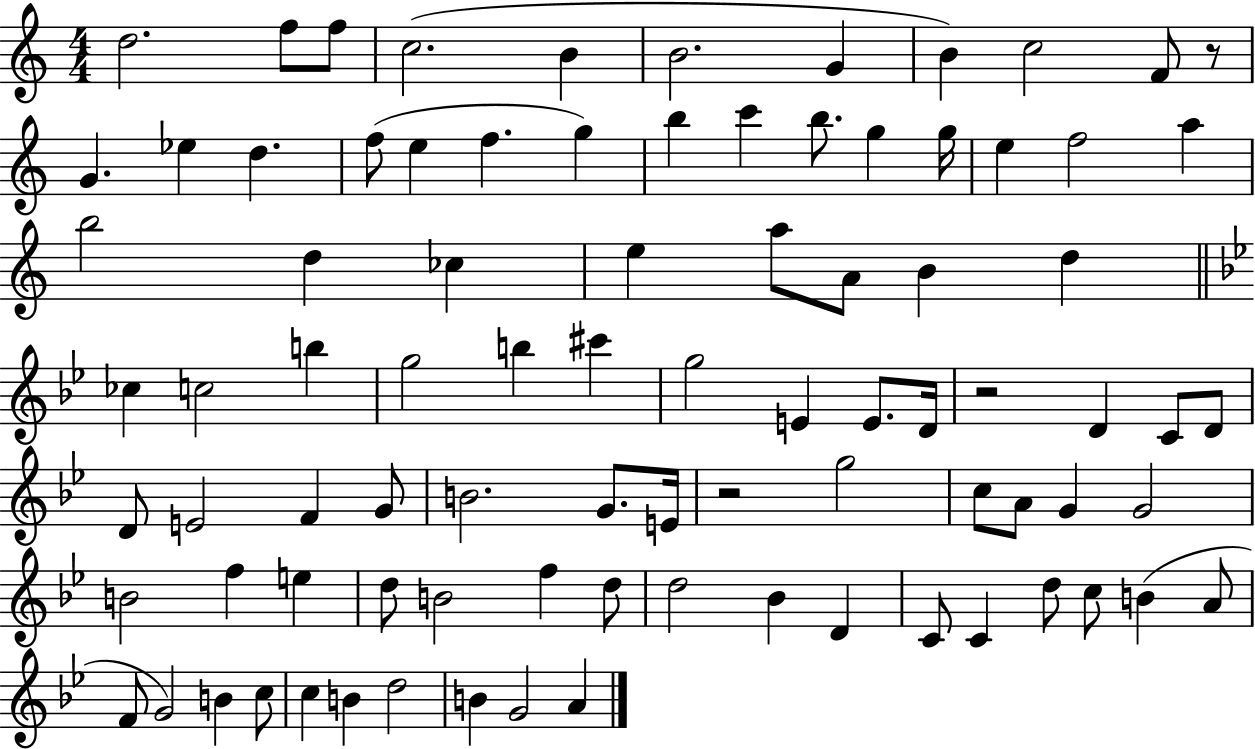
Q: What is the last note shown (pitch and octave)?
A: A4